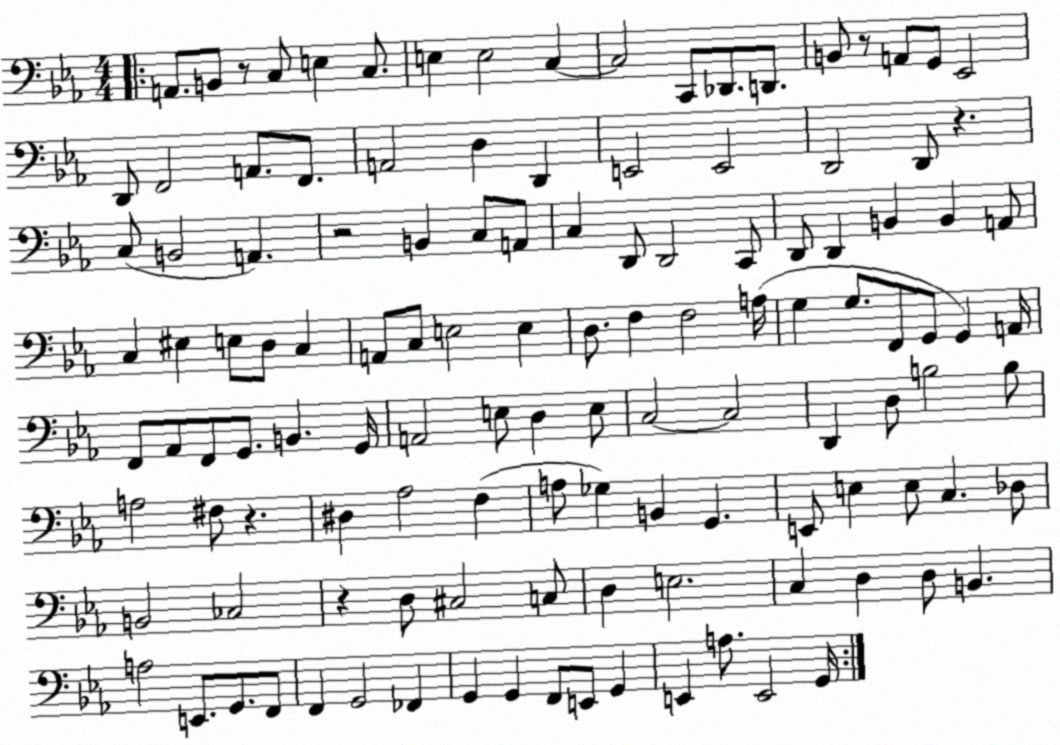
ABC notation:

X:1
T:
M:4/4
L:1/8
K:Eb clef=bass
|: =A,,3/2 =B,, z C, =E,2 C,3/2 | =E,2 =E,4 C,2- | C,4 C,, _D,,3/2 =D,,3/2 | =B,, z =A,, G,, E,,4 |
D,, F,,4 =A,,3/2 F,,3/2 | =A,,4 D,2 D,,2 | =E,,4 =E,,4 | D,,4 D,, z3 |
(C, =B,,4 =A,,3) | z4 =B,,2 C, =A,, | C,2 D,, D,,4 C,, | D,, D,,2 =B,,2 =B,,2 =A,, |
C,2 ^E,2 =E, D, C,2 | =A,, C, =E,4 =E,2 | D,3/2 F,2 F,4 (=A,/2 | G,2 G,3/2 F,, G,, G,,2) =A,,/2 |
F,, A,, F,, G,,3/2 =B,,3 G,,/2 | =A,,4 =E, D,2 =E, | C,4- C,4 | D,,2 D, =B,4 =B, |
=A,4 ^F, z3 | ^D,2 A,4 (F,2 | =A, _G,2) =B,,2 =G,,3 | =E,, =E,2 =E, C,3 _D, |
=B,,4 _C,4 | z2 D, ^C,4 =C, | D,2 =E,6 | C,2 D,2 D, =B,,3 |
=A,4 =E,,3/2 G,,3/2 F,, | F,,2 G,,4 _F,,2 | G,,2 G,,2 F,, =E,, G,,2 | =E,,2 =A,3/2 =E,,4 G,,/2 :|